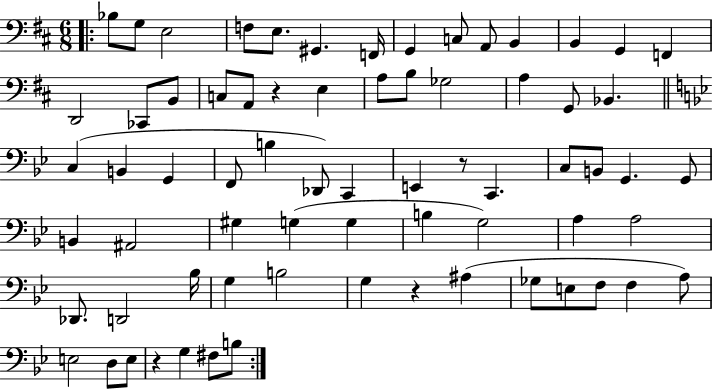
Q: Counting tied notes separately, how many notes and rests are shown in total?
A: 70